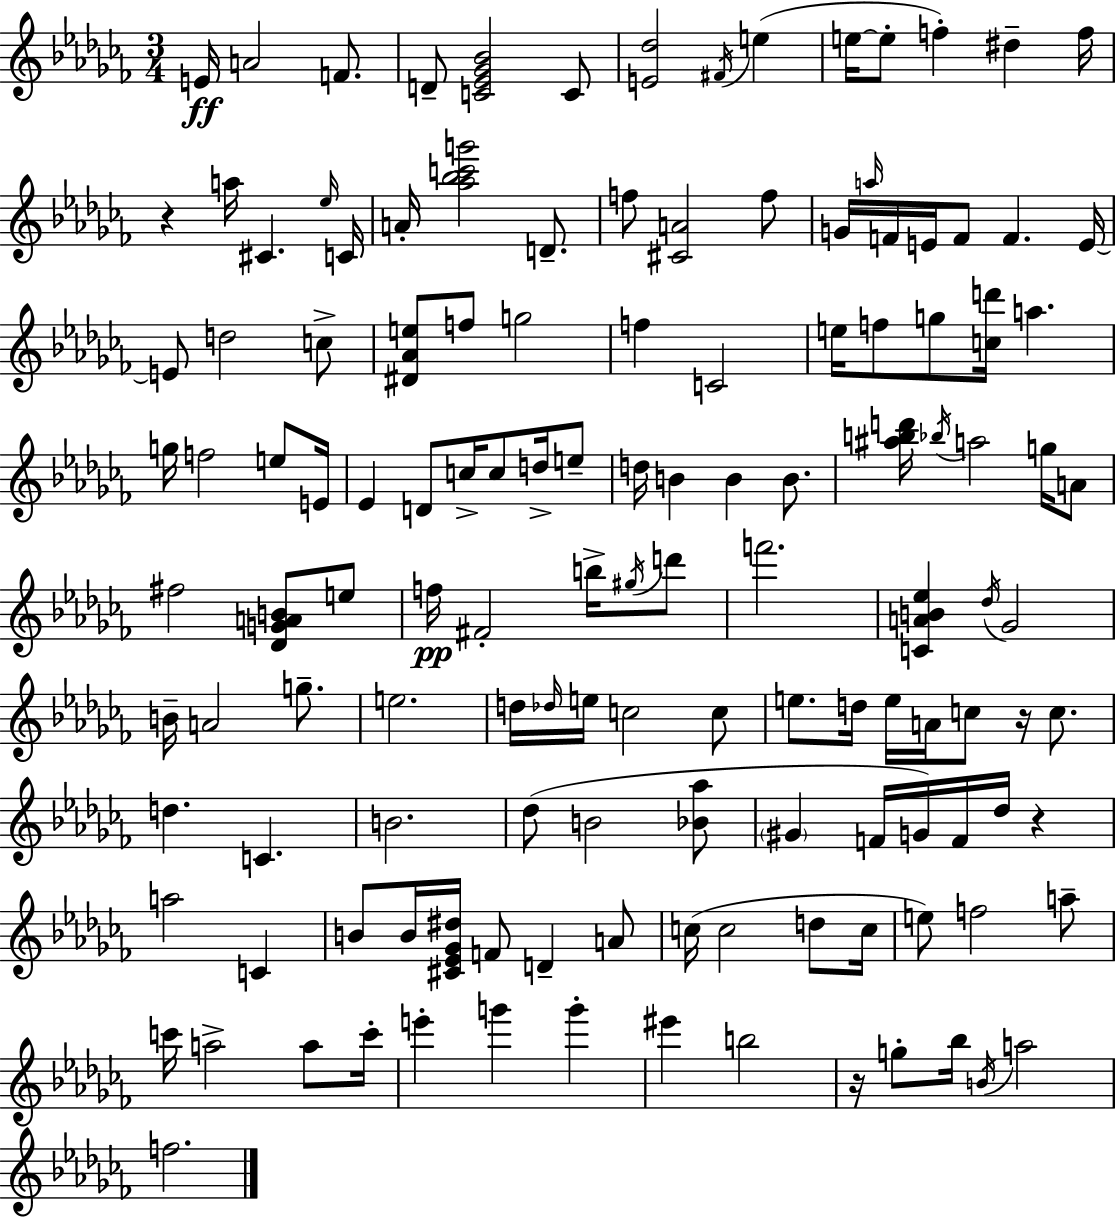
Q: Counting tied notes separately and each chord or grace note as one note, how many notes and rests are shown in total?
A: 134